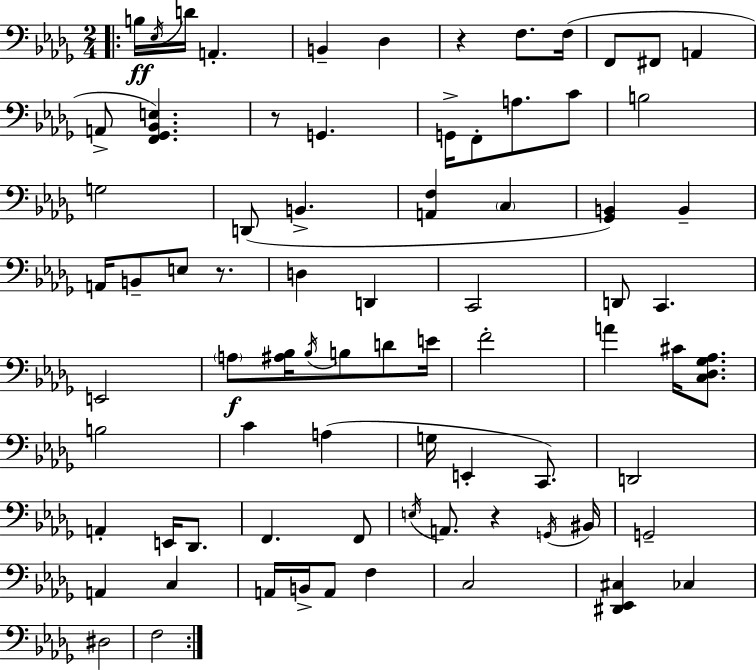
X:1
T:
M:2/4
L:1/8
K:Bbm clef=bass
|: !ff!=B,/2 {/E,/2} =D/2 .=A,,3 | !tenuto!=B,,2 D,2 | z2 F,3/2 (F,/2 | F,, ^F,, =A,,2 |
!accent!=A,, [F,,G,,B,,=E,]3) | z =G,,3 | !accent!=G,,/2 .F,, =A,3/2 C | =B,4 |
=G,4 | (=D,, !accent!=B,,3 | [=A,,F,]2 C,2 | [G,,=B,,]2) !tenuto!=B,,2 |
=A,,/2 !tenuto!=B,, =E, z3/2 | =D,2 =D,,2 | C,,4 | =D,, C,,3 |
=E,,4 | !f!=A, [^A,B,]/2 {/B,/2} =B, =D =E/2 | .F4 | =A2 ^C/2 [=C,D,G,_A,]3/2 |
=B,4 | C2 (=A,2 | =G,/2 .=E,,2 C,,3/2) | =D,,4 |
.=A,,2 =E,,/2 D,,3/2 | F,,3 F,, | {/=E,/2} =A,,3/2 z2 {/=G,,/2} ^B,,/2 | !tenuto!=G,,4 |
=A,,2 C,2 | =A,,/2 !accent!=B,,/2 =A,, F,2 | C,4 | [^D,,E,,^C,]2 _C,2 |
^D,4 | F,4 :|